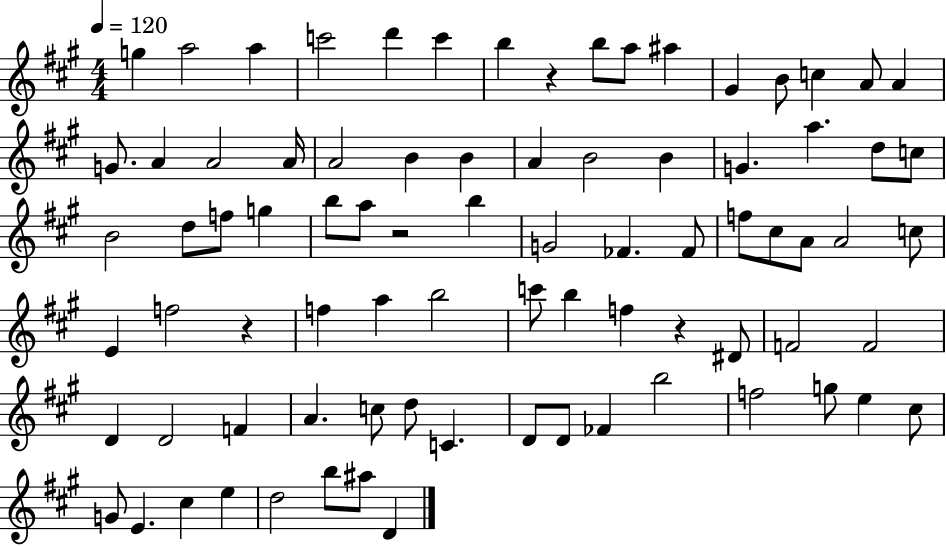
X:1
T:
M:4/4
L:1/8
Q:1/4=120
K:A
=g2 a4 a2 | =c'4 d'2 =c'2 | b2 z2 b a ^a2 | G2 B =c2 A A2 |
=G3/2 A2 A4 A/2 | A4 B2 B2 | A2 B4 B2 | =G3 a3 d =c |
B4 d =f =g2 | b a z4 b2 | =G4 _F3 _F | =f c A A4 =c |
E2 =f4 z2 | =f2 a2 b4 | =c' b2 =f2 z2 ^D | =F4 =F4 |
D2 D4 =F2 | A3 =c d =C3 | D D _F2 b4 | =f4 =g e2 c |
=G E3 c2 e2 | d4 b ^a D2 |]